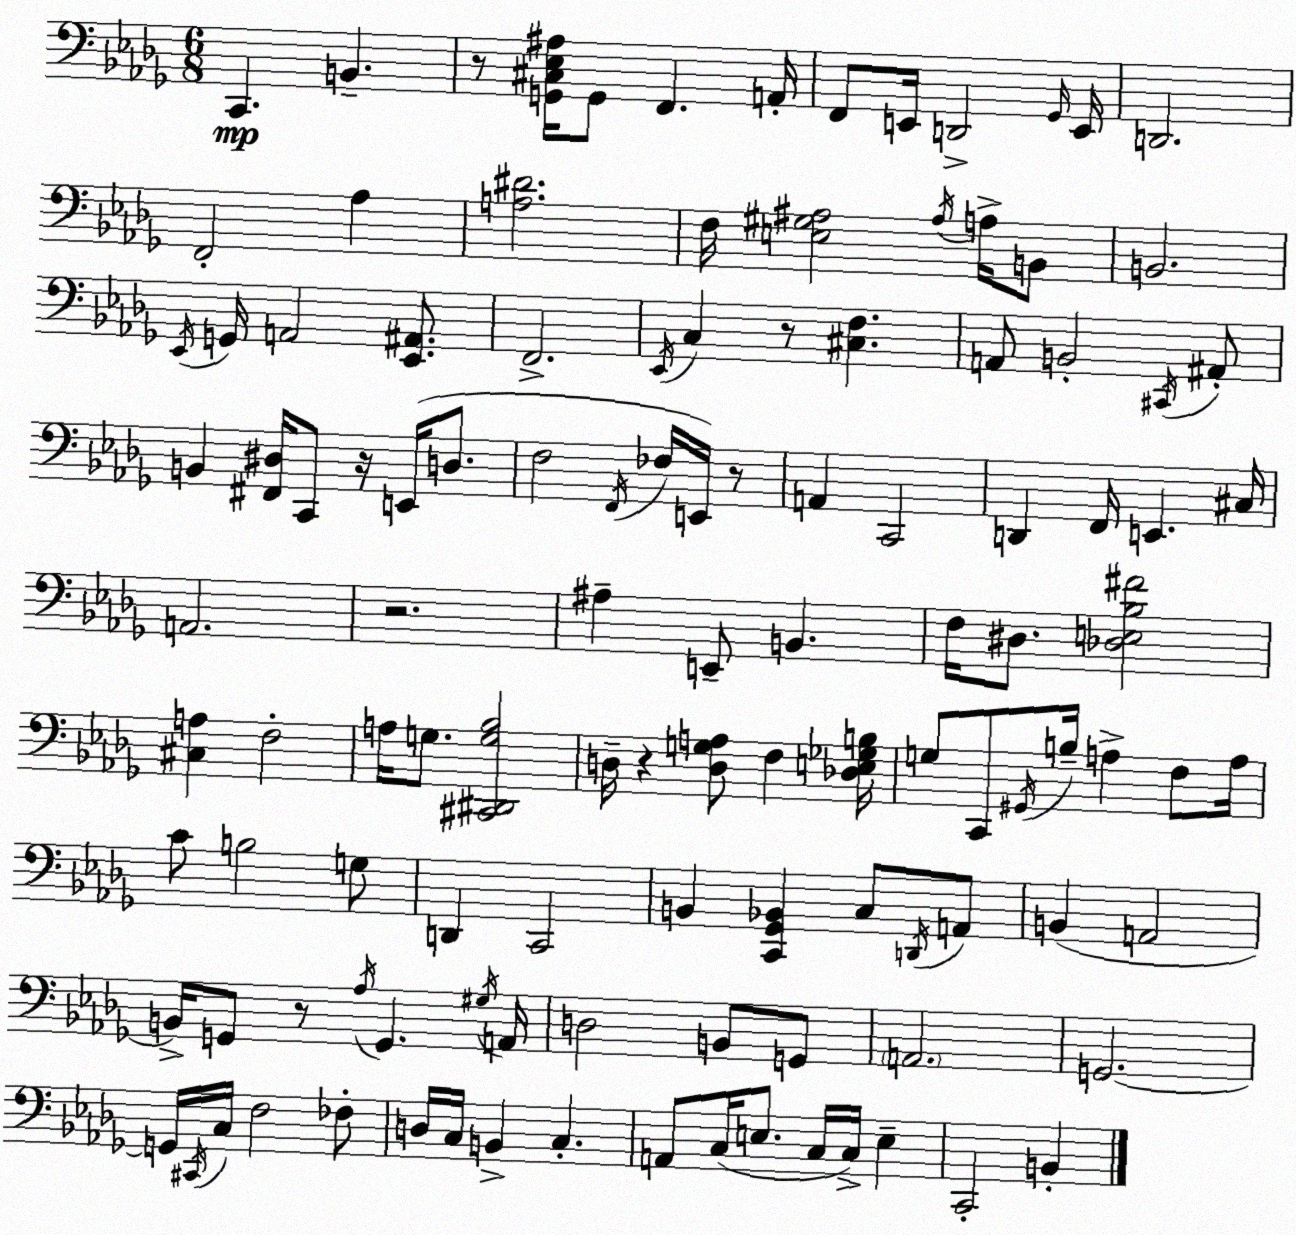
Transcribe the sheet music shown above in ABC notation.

X:1
T:
M:6/8
L:1/8
K:Bbm clef=bass
!mp!C,,3 !tenuto!=B,,3 | z [=G,,^C,E,^A,]/2 =G,, F,,3 .=A,,/2 | F,, =E,,/2 !accent!=D,,4 {G,,/2} =E,,/2 | =D,,6 |
.F,,4 A,2 | [=A,^D]6 | F,/2 [=E,^G,^A,]4 {/^A,/2} !accent!=A,/2 =B,, | =B,,6 |
{/E,,/2} =G,,/2 =A,,4 [E,,^A,,]3/2 | !accent!F,,6 | {/E,,/2} C,2 z [^C,F,]3 | =A,, .=B,,4 {/^C,,/2} .^A,, |
=B,,2 [^F,,^D,]/2 C,, z/2 (=E,,/2 =D,3/2 | F,4 {/F,,/2} _F,/2 =E,,/2) z | =A,,2 C,,4 | =D,,2 F,,/2 =E,,3 ^C,/2 |
=A,,6 | z6 | !tenuto!^A,2 !tenuto!=E,, =B,,3 | F,/2 ^D,3/2 [_D,=E,B,^F]4 |
[^C,=A,]2 .F,4 | =A,/2 =G,3/2 [^C,,^D,,=G,B,]4 | !tenuto!=D,/2 z2 [=D,=G,=A,] F,2 [_D,=E,_G,=B,]/2 | =G, C,, {/^G,,/2} !tenuto!=B,/2 !accent!=A,2 F, =A,/2 |
C =B,4 =G, | =D,,2 C,,4 | =B,,2 [C,,G,,_B,,]2 C, {/=D,,/2} =A,, | (=B,,2 =A,,4 |
!accent!=B,,/2) =G,, z {/A,/2} =G,,3 {/^G,/2} =A,,/2 | =D,4 =B,, =G,, | =A,,6 | =G,,6- |
=G,,/2 {/^C,,/2} =C,/2 F,4 ._F, | =D,/2 C,/2 !accent!=B,,2 .C,3 | =A,, (C,/2 =E,3/2 C,/2 !accent!C,/2) !tenuto!=E,2 | .C,,4 .=B,,2 |]